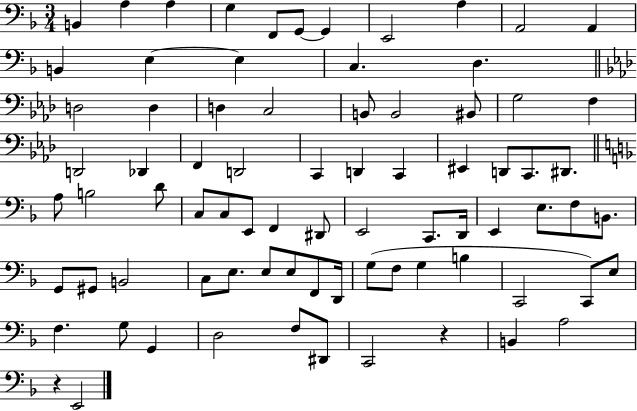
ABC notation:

X:1
T:
M:3/4
L:1/8
K:F clef=bass
=B,,2 A,2 A,2 | G,2 F,, G,,- G,,2 | E,,4 A,2 | A,,4 A,,2 |
=B,,2 E,2- E,2 | C,3 D,3 ||
K:Fm clef=bass
=D,4 =D,2 | =D,2 C,4 | =B,, =B,,4 ^B,, | G,4 F,2 |
=D,,4 _D,,2 | F,,2 =D,,4 | C,,2 =D,,2 C,,2 | ^E,,2 =D,, C,,3/2 ^D,,3/2 ||
K:F clef=bass
A, =B,4 D | C, C, E,, F,,2 ^D,, | E,,4 C,,3/2 D,,/2 | E,,2 E,3/2 F, =B,,3/2 |
G,, ^G,, =B,,4 | C, E,3/2 E, E, F,, D,,/2 | (G, F, G,2 =B,2 | C,,4 C,,) E, |
F,3 G, G,,2 | D,4 F, ^D,, | C,,4 z2 | =B,,2 A,4 |
z2 E,,4 |]